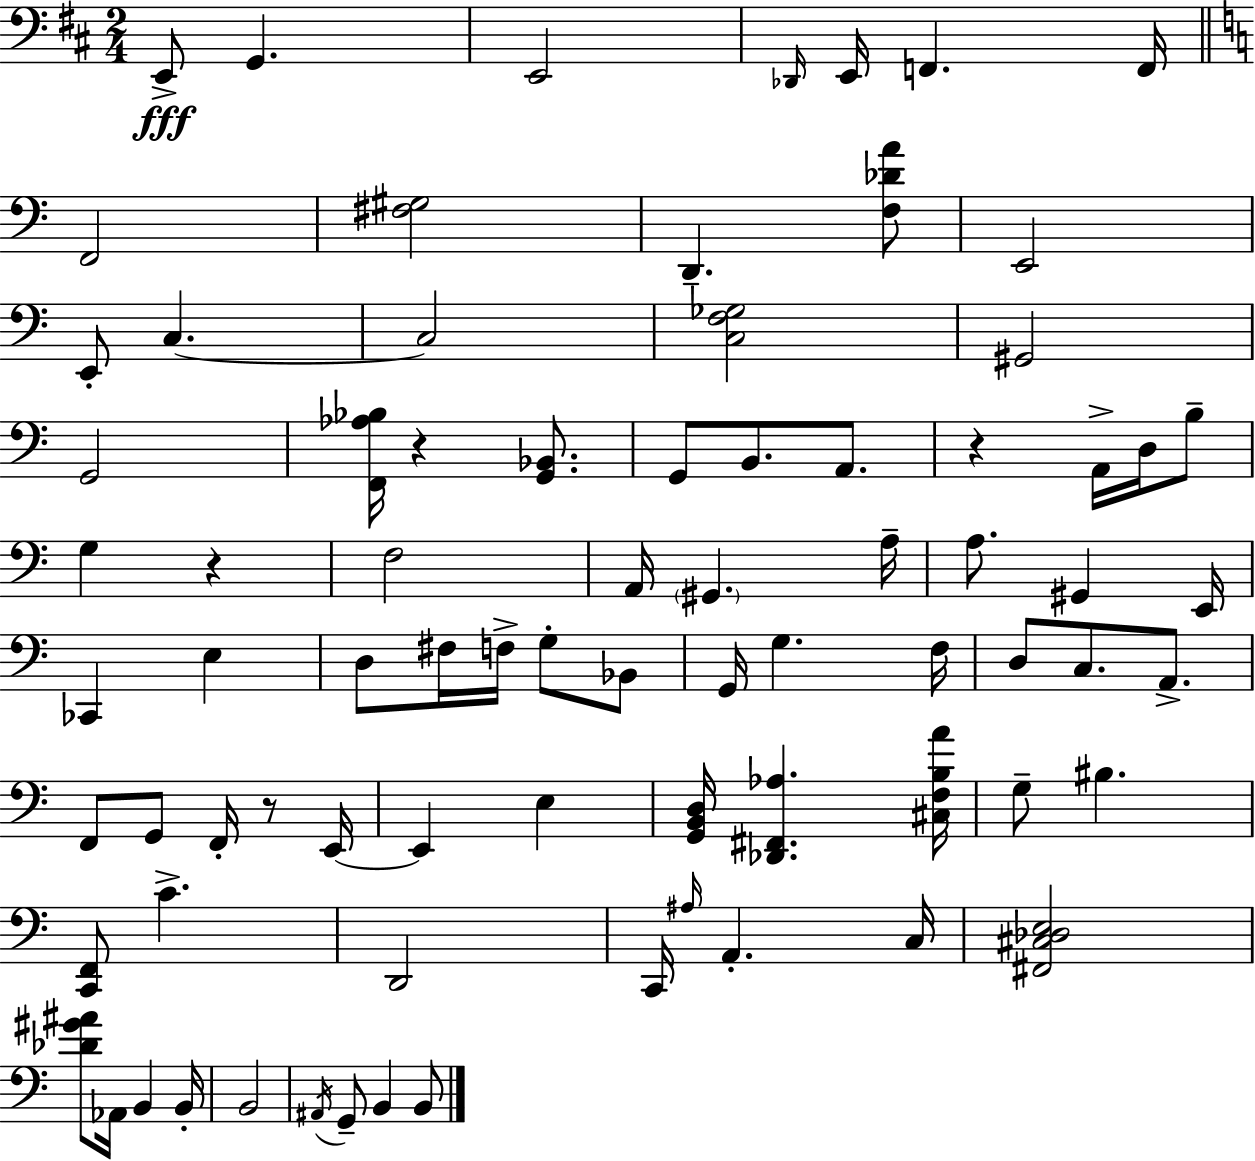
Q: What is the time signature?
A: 2/4